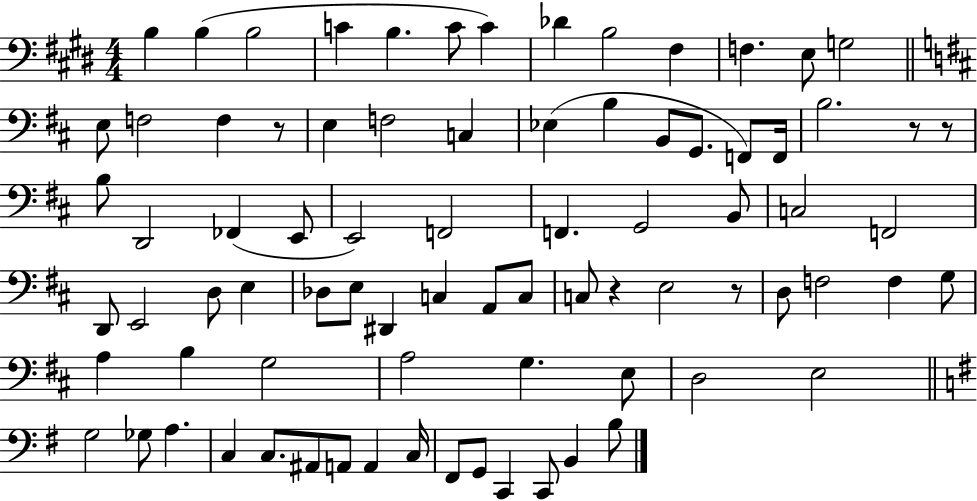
B3/q B3/q B3/h C4/q B3/q. C4/e C4/q Db4/q B3/h F#3/q F3/q. E3/e G3/h E3/e F3/h F3/q R/e E3/q F3/h C3/q Eb3/q B3/q B2/e G2/e. F2/e F2/s B3/h. R/e R/e B3/e D2/h Fb2/q E2/e E2/h F2/h F2/q. G2/h B2/e C3/h F2/h D2/e E2/h D3/e E3/q Db3/e E3/e D#2/q C3/q A2/e C3/e C3/e R/q E3/h R/e D3/e F3/h F3/q G3/e A3/q B3/q G3/h A3/h G3/q. E3/e D3/h E3/h G3/h Gb3/e A3/q. C3/q C3/e. A#2/e A2/e A2/q C3/s F#2/e G2/e C2/q C2/e B2/q B3/e